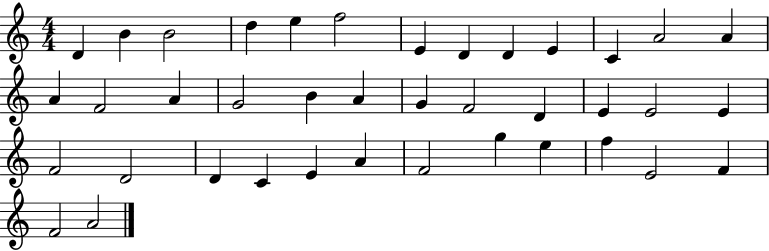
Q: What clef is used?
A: treble